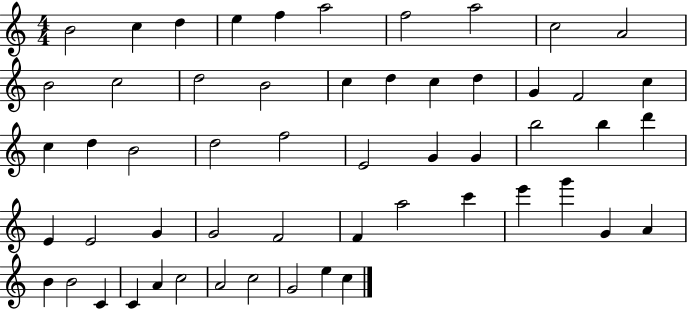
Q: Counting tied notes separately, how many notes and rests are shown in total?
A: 55